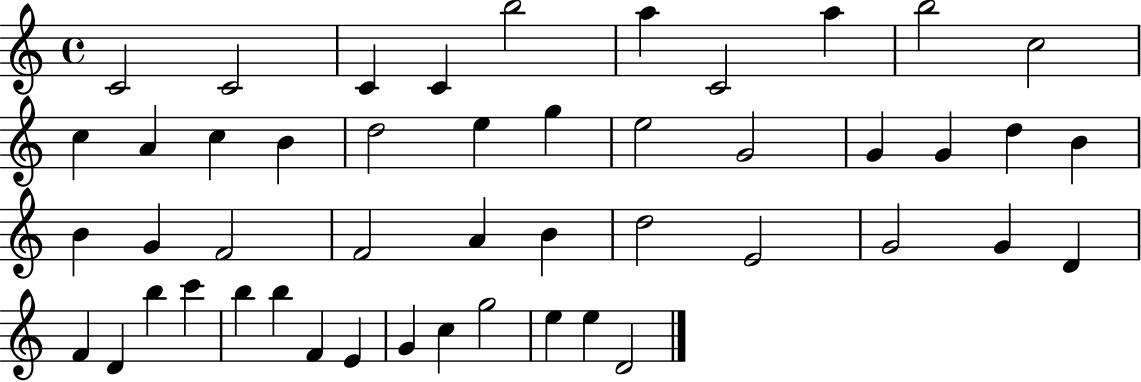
{
  \clef treble
  \time 4/4
  \defaultTimeSignature
  \key c \major
  c'2 c'2 | c'4 c'4 b''2 | a''4 c'2 a''4 | b''2 c''2 | \break c''4 a'4 c''4 b'4 | d''2 e''4 g''4 | e''2 g'2 | g'4 g'4 d''4 b'4 | \break b'4 g'4 f'2 | f'2 a'4 b'4 | d''2 e'2 | g'2 g'4 d'4 | \break f'4 d'4 b''4 c'''4 | b''4 b''4 f'4 e'4 | g'4 c''4 g''2 | e''4 e''4 d'2 | \break \bar "|."
}